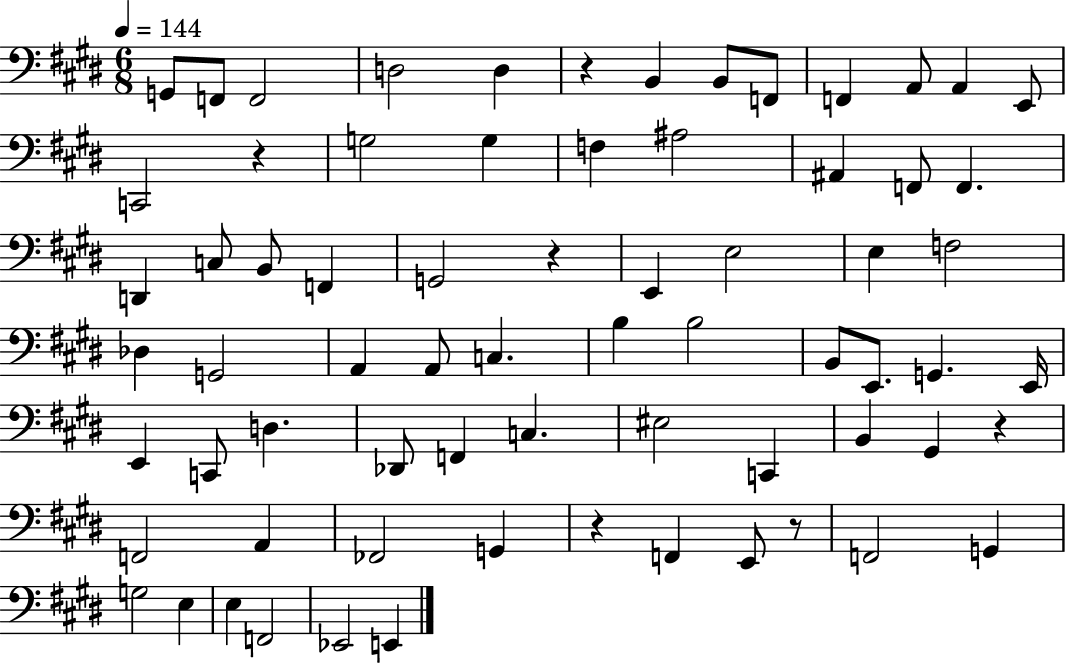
X:1
T:
M:6/8
L:1/8
Q:1/4=144
K:E clef=bass
=G,, =F,, =F,,4 | =D,4 =D,2 | z2 B,,2 B,, =F,, | =F,,2 A,, A,,2 E,, |
=C,,4 z2 | =G,4 =G,2 | =F,2 ^A,4 | ^A,,2 =F,, =F,,3 |
=D,,2 =C, B,, =F,,2 | =G,,4 z2 | E,,2 E,4 | E,2 =F,4 |
_D,2 =G,,4 | A,,2 A,, =C,3 | B,2 B,4 | B,, E,,3/2 =G,,3 E,,/2 |
E,,2 =C,, =D,3 | _D,, =F,,2 =C,3 | ^E,4 =C,,2 | B,,2 G,,2 z2 |
=F,,4 A,,2 | _F,,4 =G,,2 | z2 =F,,2 E,, z | =F,,4 =G,,2 |
=G,4 E,2 | E,2 =F,,4 | _E,,4 =E,,2 |]